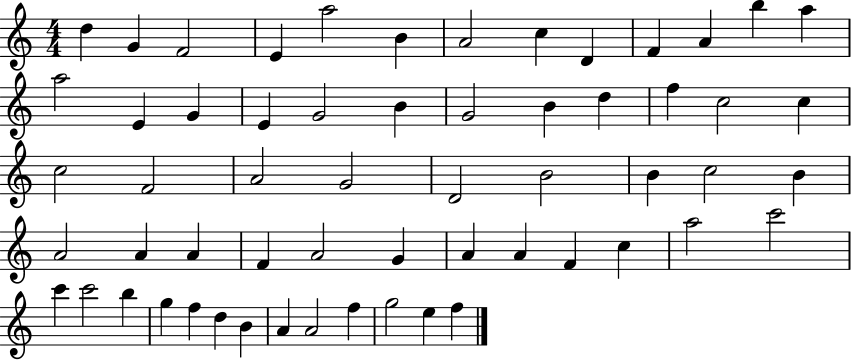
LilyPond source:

{
  \clef treble
  \numericTimeSignature
  \time 4/4
  \key c \major
  d''4 g'4 f'2 | e'4 a''2 b'4 | a'2 c''4 d'4 | f'4 a'4 b''4 a''4 | \break a''2 e'4 g'4 | e'4 g'2 b'4 | g'2 b'4 d''4 | f''4 c''2 c''4 | \break c''2 f'2 | a'2 g'2 | d'2 b'2 | b'4 c''2 b'4 | \break a'2 a'4 a'4 | f'4 a'2 g'4 | a'4 a'4 f'4 c''4 | a''2 c'''2 | \break c'''4 c'''2 b''4 | g''4 f''4 d''4 b'4 | a'4 a'2 f''4 | g''2 e''4 f''4 | \break \bar "|."
}